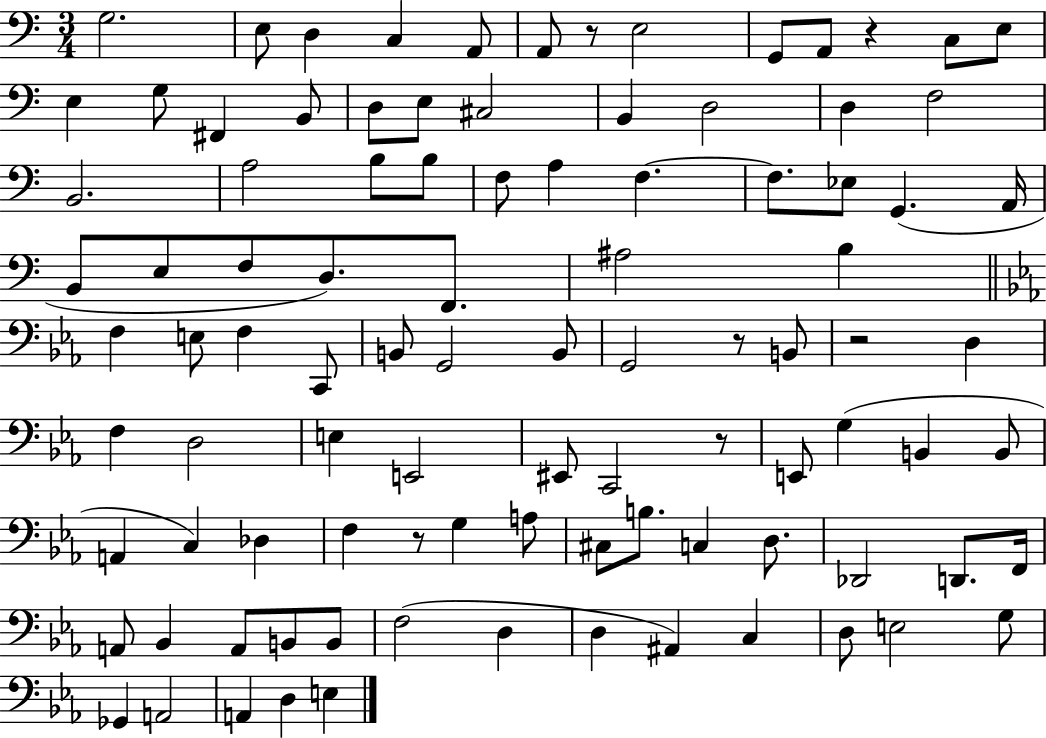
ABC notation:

X:1
T:
M:3/4
L:1/8
K:C clef=bass
G,6 | E, D,2 C,2 A,, | A,, z E,4 | G,, A,, z2 C, E, |
E,2 G, ^F,,2 B,, | D, E, ^C,4 | B,,2 D,4 | D,2 F,4 |
B,,6 | A,4 B, B, | F, A,2 F,3- | F,3/2 _E, (G,,3 A,,/2 |
B,, E, F, D,3/2) F,,3/2 | ^A,4 B,2 ||
K:Cm clef=bass
F,2 =E, F,2 C,, | =B,, G,,4 =B,, | G,,4 z =B,, | z4 D,2 |
F,2 D,4 | =E,2 =E,,4 | ^E,, C,,4 z | =E,, (G,2 =B,,2 =B,, |
=A,,2 C,2) _D,2 | F,2 z G,2 =A, | ^C, =B,3/2 =C,2 D,3/2 | _D,,4 =D,,3/2 F,,/2 |
=A,, B,,2 =A,, =B,, =B,, | (F,4 D,2 | D,2 ^A,,2) C,2 | D, =E,4 G, |
_G,,2 =A,,4 | =A,,2 D,2 =E,2 |]